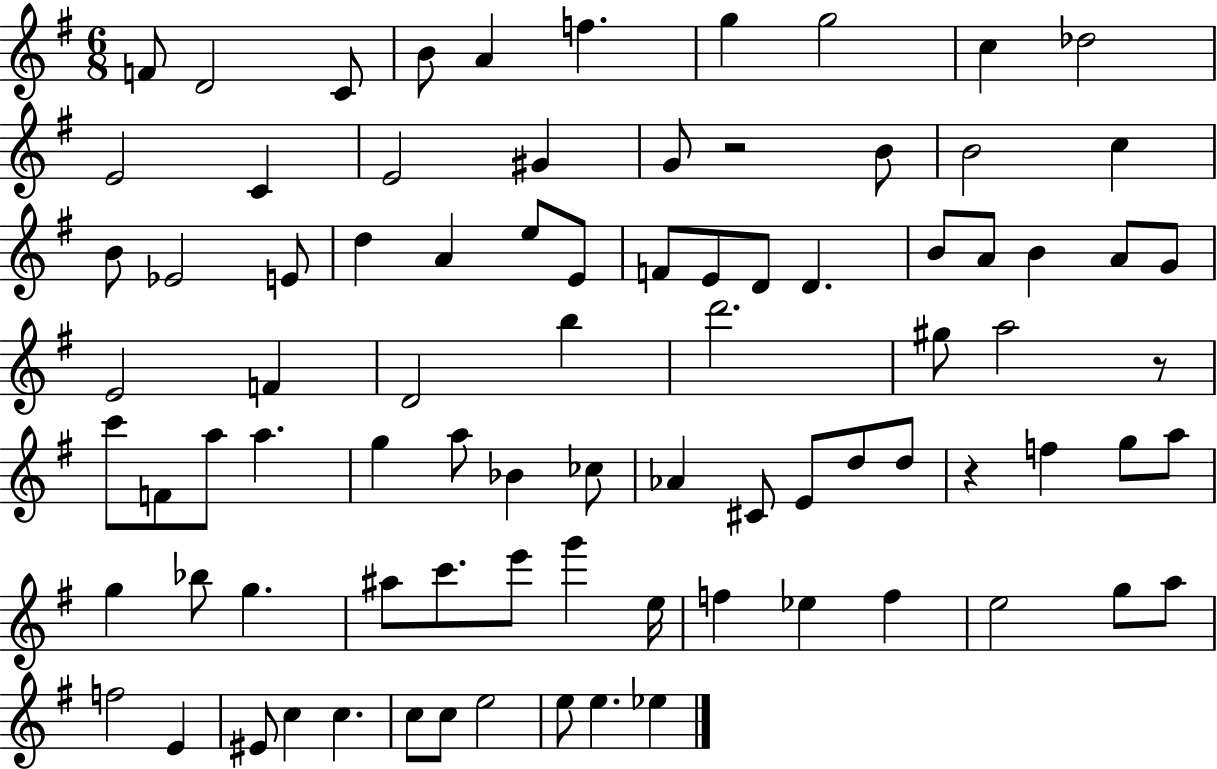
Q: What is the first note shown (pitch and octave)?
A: F4